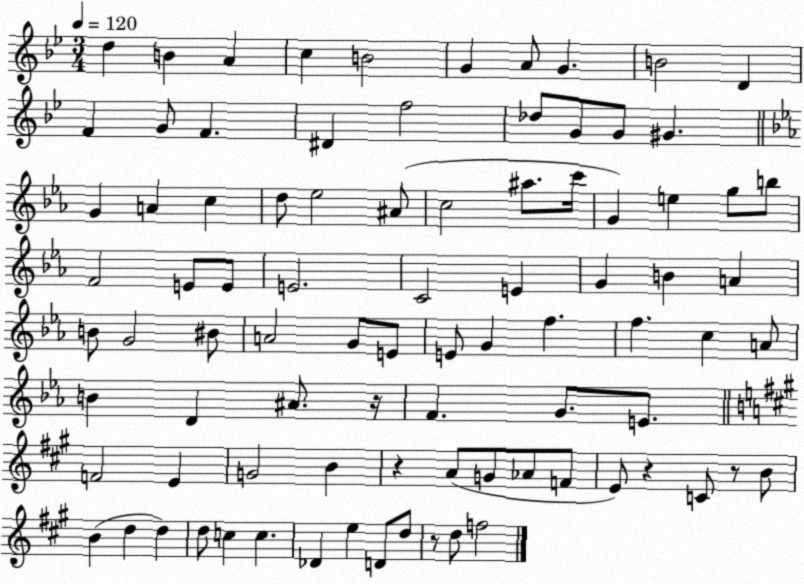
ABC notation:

X:1
T:
M:3/4
L:1/8
Q:1/4=120
K:Bb
d2 =B2 A2 | c2 =B4 | G2 A G3 | =B4 D2 |
F2 G F3 | ^D2 f4 | _d G G ^G3 ||
K:Eb
G2 =A2 c2 | d e4 (^A | c4 ^a3/2 c'/2 | G2) =e2 g =b |
F4 =E =E | =E6 | C4 =E2 | G2 =B2 =A2 |
=B G4 ^B | =A4 G =E | =E G2 f3 | f3 c2 =A |
=B2 D2 ^A3/2 z/2 | F3 G3/2 =E3/2 ||
K:A
=F4 E2 | =G4 B2 | z2 (A =G _A =F | E) z2 =C z B |
(B2 d2 d2) | d =c2 =c3 | _D2 e2 =D =d | z d =f4 |]